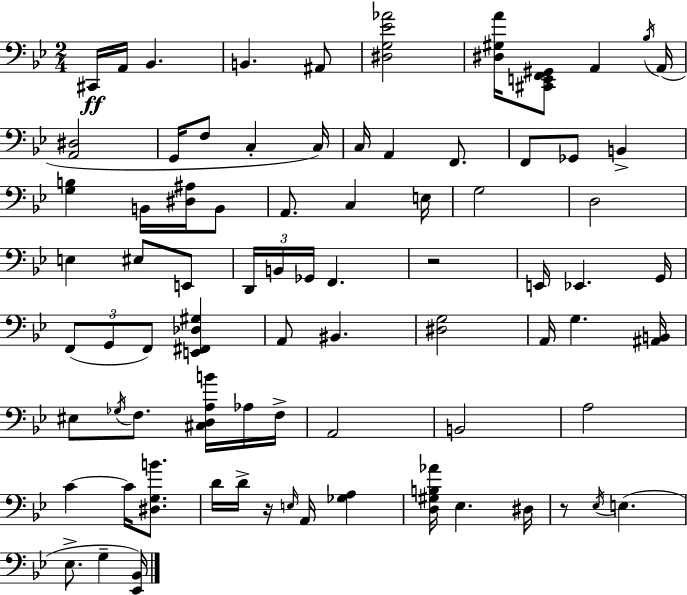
{
  \clef bass
  \numericTimeSignature
  \time 2/4
  \key g \minor
  cis,16\ff a,16 bes,4. | b,4. ais,8 | <dis g ees' aes'>2 | <dis gis a'>16 <cis, e, f, gis,>8 a,4 \acciaccatura { bes16 } a,16( | \break <a, dis>2 | g,16 f8 c4-. c16) | c16 a,4 f,8. | f,8 ges,8 b,4-> | \break <g b>4 b,16 <dis ais>16 b,8 | a,8. c4 e16 | g2 | d2 | \break e4 eis8 e,8 | \tuplet 3/2 { d,16 b,16 ges,16 } f,4. | r2 | e,16 ees,4. g,16 | \break \tuplet 3/2 { f,8( g,8 f,8) } <e, fis, des gis>4 | a,8 bis,4. | <dis g>2 | a,16 g4. <ais, b,>16 | \break eis8 \acciaccatura { ges16 } f8. <cis d a b'>16 aes16 f16-> | a,2 | b,2 | a2 | \break c'4~ c'16 <dis g b'>8. | d'16 d'16-> r16 \grace { e16 } a,16 <ges a>4 | <d gis b aes'>16 ees4. dis16 | r8 \acciaccatura { ees16 } e4.( | \break ees8.-> g4-- <ees, bes,>16) | \bar "|."
}